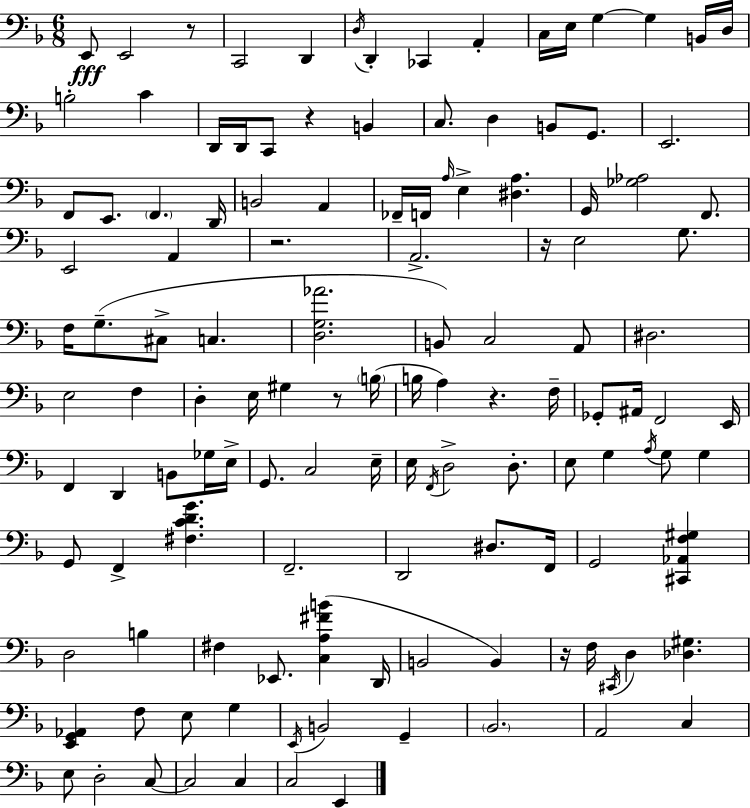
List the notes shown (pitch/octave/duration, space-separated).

E2/e E2/h R/e C2/h D2/q {D3/s} D2/q Cb2/q A2/q C3/s E3/s G3/q G3/q B2/s D3/s B3/h C4/q D2/s D2/s C2/e R/q B2/q C3/e. D3/q B2/e G2/e. E2/h. F2/e E2/e. F2/q. D2/s B2/h A2/q Fb2/s F2/s {A3/s} E3/q [D#3,A3]/q. G2/s [Gb3,Ab3]/h F2/e. E2/h A2/q R/h. A2/h. R/s E3/h G3/e. F3/s G3/e. C#3/e C3/q. [D3,G3,Ab4]/h. B2/e C3/h A2/e D#3/h. E3/h F3/q D3/q E3/s G#3/q R/e B3/s B3/s A3/q R/q. F3/s Gb2/e A#2/s F2/h E2/s F2/q D2/q B2/e Gb3/s E3/s G2/e. C3/h E3/s E3/s {F2/s} D3/h D3/e. E3/e G3/q {A3/s} G3/e G3/q G2/e F2/q [F#3,C4,D4,G4]/q. F2/h. D2/h D#3/e. F2/s G2/h [C#2,Ab2,F3,G#3]/q D3/h B3/q F#3/q Eb2/e. [C3,A3,F#4,B4]/q D2/s B2/h B2/q R/s F3/s {C#2/s} D3/q [Db3,G#3]/q. [E2,G2,Ab2]/q F3/e E3/e G3/q {E2/s} B2/h G2/q Bb2/h. A2/h C3/q E3/e D3/h C3/e C3/h C3/q C3/h E2/q